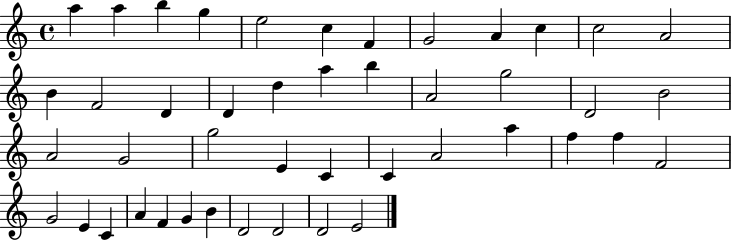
X:1
T:
M:C
L:1/8
K:C
a2 a2 b2 g2 | e4 c2 F2 | G4 A2 c2 | c4 A4 |
B2 F4 D2 | D2 d2 a2 b2 | A4 g4 | D4 B4 |
A4 G4 | g4 E2 C2 | C2 A4 a2 | f2 f2 F4 |
G4 E2 C2 | A2 F2 G2 B2 | D4 D4 | D4 E4 |]